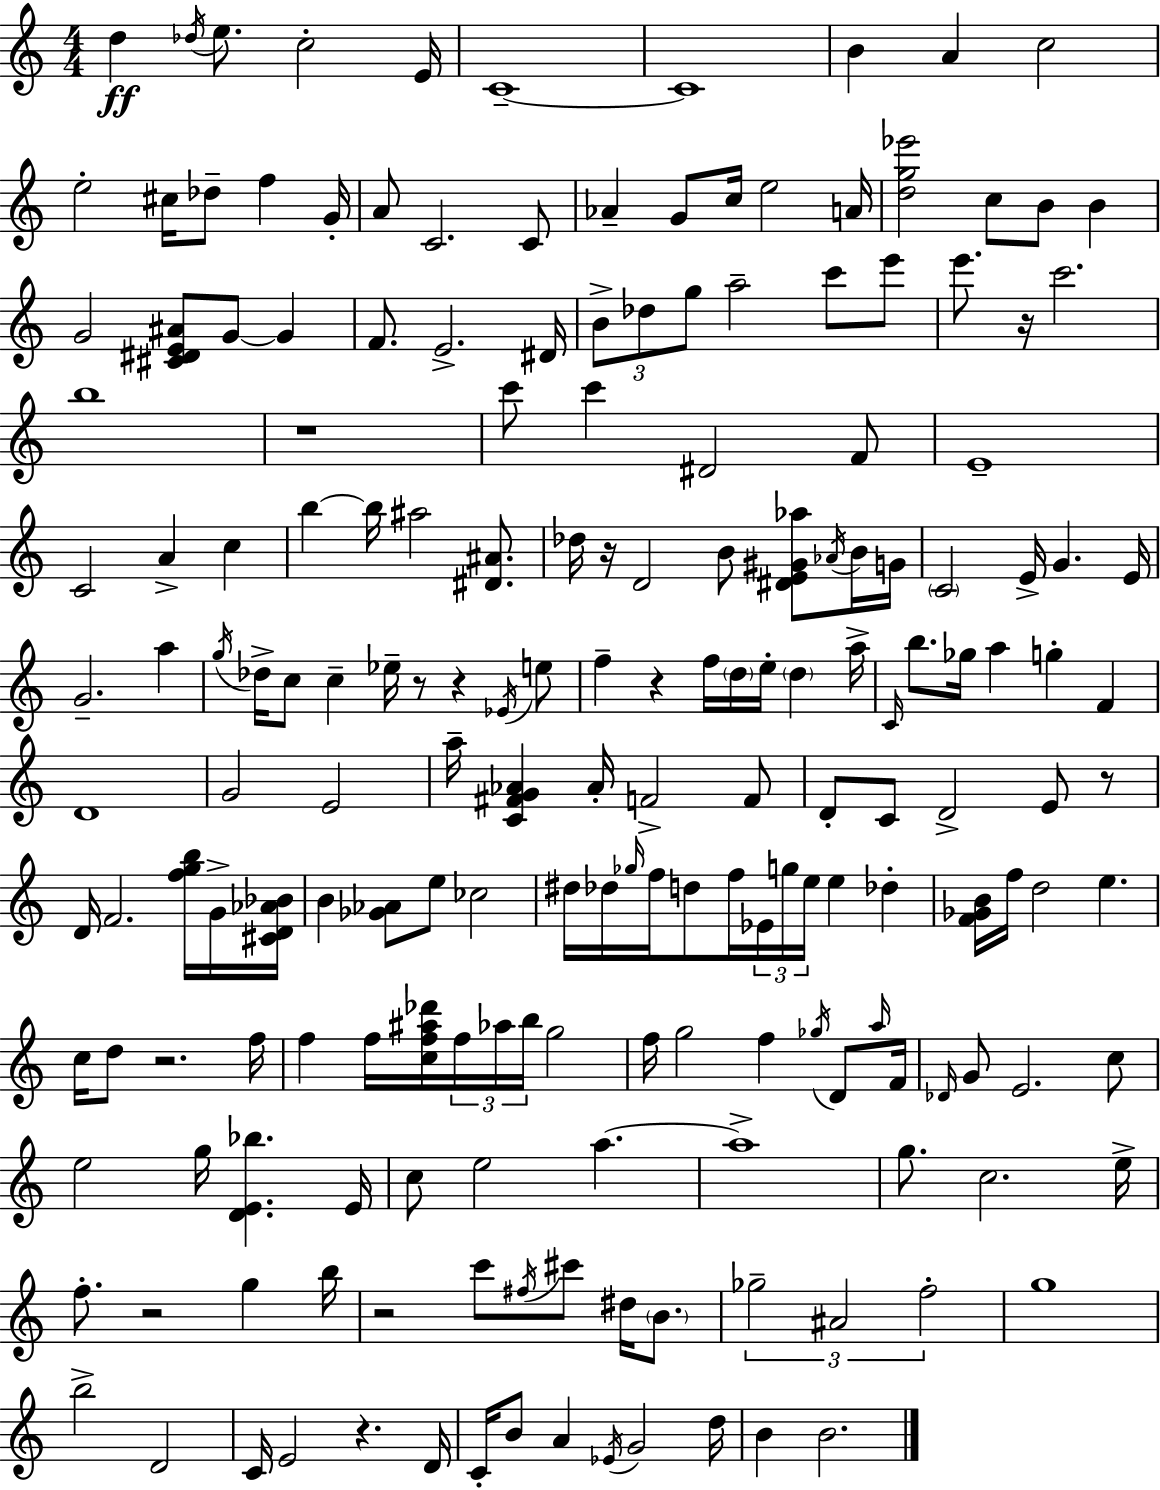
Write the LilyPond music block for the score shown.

{
  \clef treble
  \numericTimeSignature
  \time 4/4
  \key a \minor
  d''4\ff \acciaccatura { des''16 } e''8. c''2-. e'16 | c'1--~ | c'1 | b'4 a'4 c''2 | \break e''2-. cis''16 des''8-- f''4 g'16-. | a'8 c'2. c'8 | aes'4-- g'8 c''16 e''2 a'16 | <d'' g'' ees'''>2 c''8 b'8 b'4 | \break g'2 <cis' dis' e' ais'>8 g'8~ g'4 | f'8. e'2.-> dis'16 | \tuplet 3/2 { b'8-> des''8 g''8 } a''2-- c'''8 e'''8 | e'''8. r16 c'''2. | \break b''1 | r1 | c'''8 c'''4 dis'2 f'8 | e'1-- | \break c'2 a'4-> c''4 | b''4~ b''16 ais''2 <dis' ais'>8. | des''16 r16 d'2 b'8 <dis' e' gis' aes''>8 \acciaccatura { aes'16 } b'16 g'16 | \parenthesize c'2 e'16-> g'4. e'16 | \break g'2.-- a''4 | \acciaccatura { g''16 } des''16-> c''8 c''4-- ees''16-- r8 r4 \acciaccatura { ees'16 } e''8 | f''4-- r4 f''16 \parenthesize d''16 e''16-. \parenthesize d''4 a''16-> | \grace { c'16 } b''8. ges''16 a''4 g''4-. f'4 | \break d'1 | g'2 e'2 | a''16-- <c' fis' g' aes'>4 aes'16-. f'2-> f'8 | d'8-. c'8 d'2-> e'8 r8 | \break d'16 f'2. <f'' g'' b''>16 g'16-> <cis' d' aes' bes'>16 | b'4 <ges' aes'>8 e''8 ces''2 | dis''16 des''16 \grace { ges''16 } f''16 d''8 f''16 \tuplet 3/2 { ees'16 g''16 e''16 } e''4 des''4-. | <f' ges' b'>16 f''16 d''2 e''4. | \break c''16 d''8 r2. f''16 | f''4 f''16 <c'' f'' ais'' des'''>16 \tuplet 3/2 { f''16 aes''16 b''16 } g''2 | f''16 g''2 f''4 \acciaccatura { ges''16 } d'8 \grace { a''16 } f'16 | \grace { des'16 } g'8 e'2. c''8 | \break e''2 g''16 <d' e' bes''>4. e'16 | c''8 e''2 a''4.~ | a''1-> | g''8. c''2. e''16-> | \break f''8.-. r2 g''4 b''16 | r2 c'''8 \acciaccatura { fis''16 } cis'''8 dis''16 \parenthesize b'8. | \tuplet 3/2 { ges''2-- ais'2 f''2-. } | g''1 | \break b''2-> d'2 | c'16 e'2 r4. d'16 | c'16-. b'8 a'4 \acciaccatura { ees'16 } g'2 d''16 | b'4 b'2. | \break \bar "|."
}